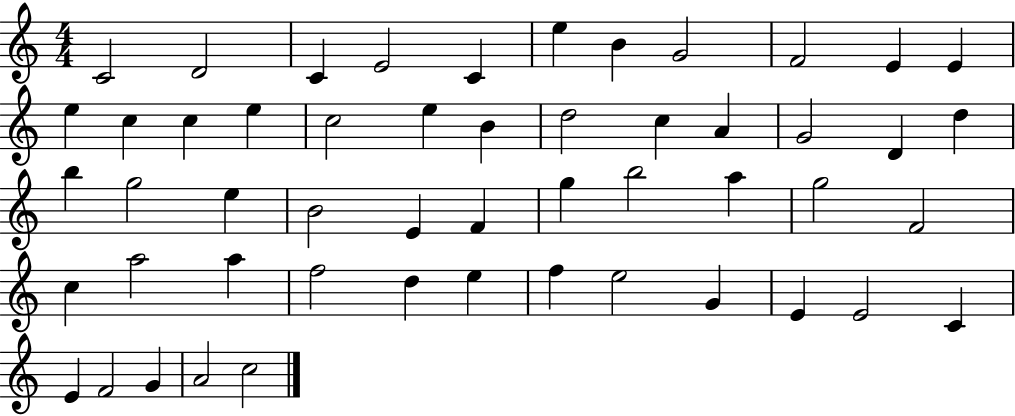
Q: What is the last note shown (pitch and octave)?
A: C5